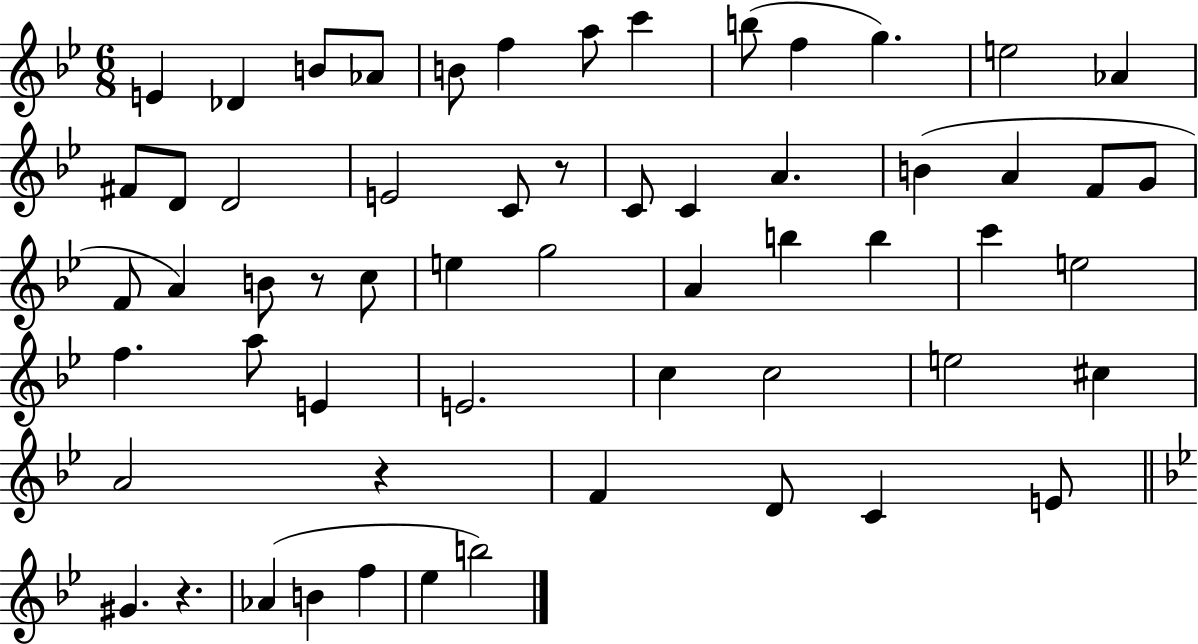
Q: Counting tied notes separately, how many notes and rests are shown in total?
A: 59